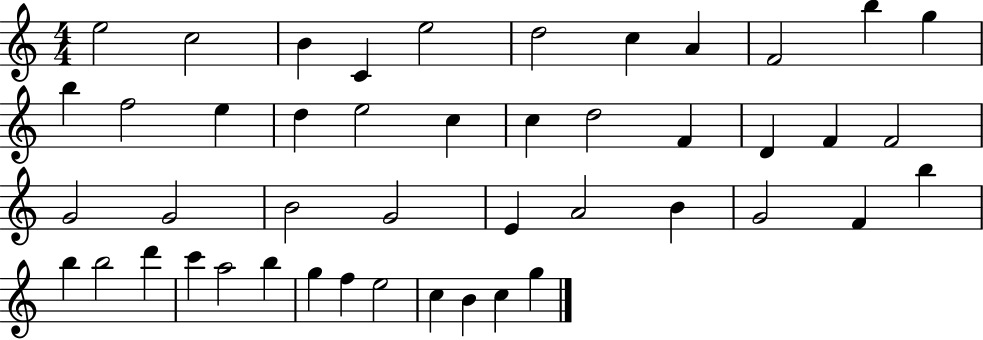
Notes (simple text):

E5/h C5/h B4/q C4/q E5/h D5/h C5/q A4/q F4/h B5/q G5/q B5/q F5/h E5/q D5/q E5/h C5/q C5/q D5/h F4/q D4/q F4/q F4/h G4/h G4/h B4/h G4/h E4/q A4/h B4/q G4/h F4/q B5/q B5/q B5/h D6/q C6/q A5/h B5/q G5/q F5/q E5/h C5/q B4/q C5/q G5/q